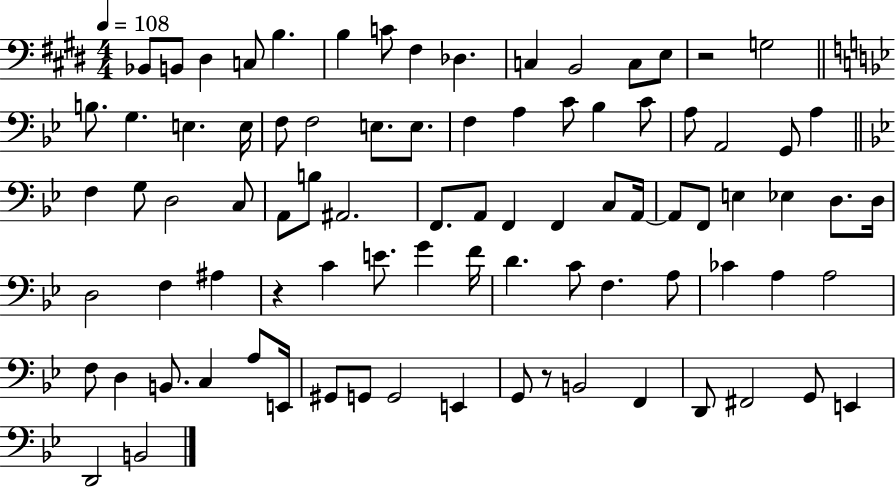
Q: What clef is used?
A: bass